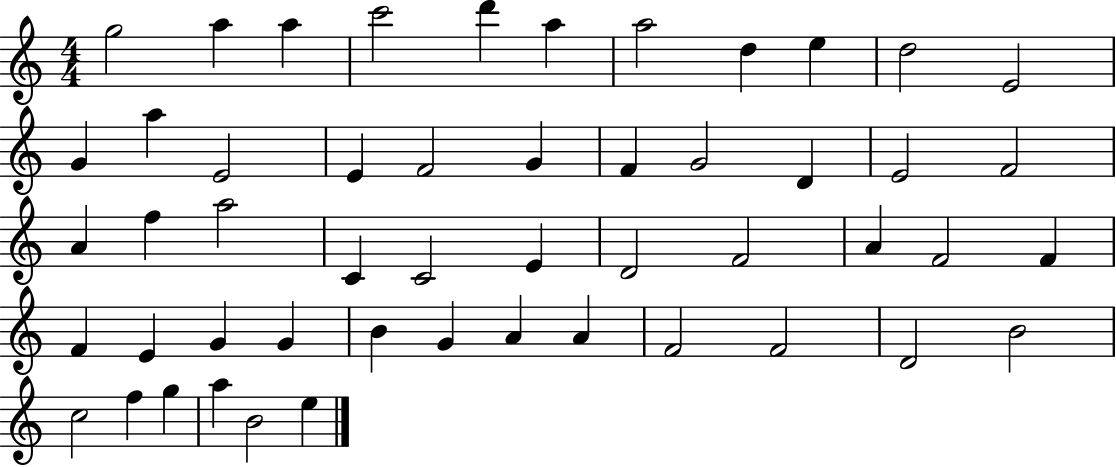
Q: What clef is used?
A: treble